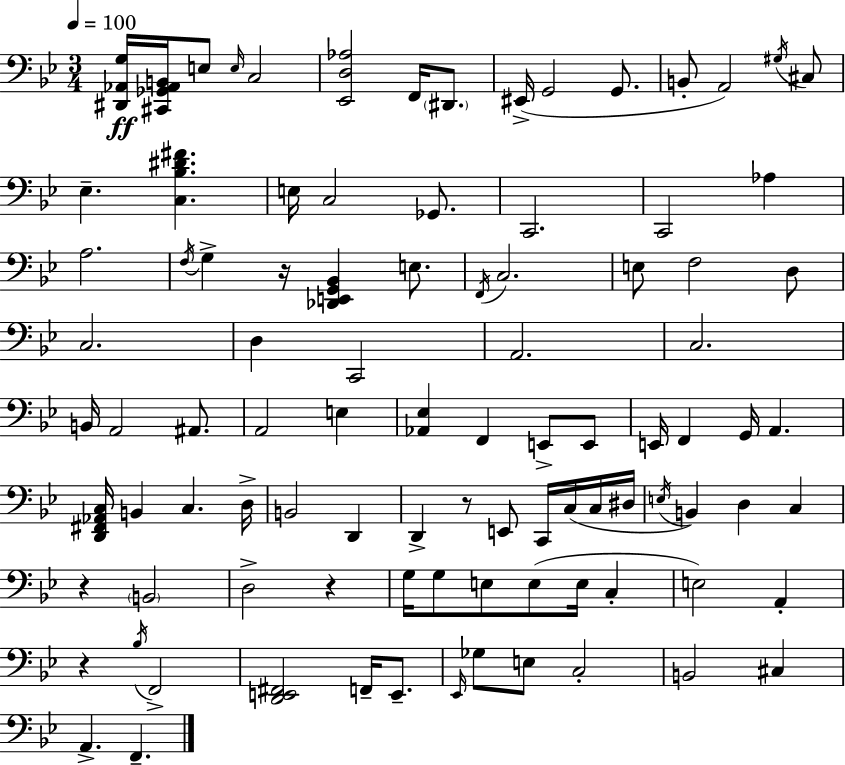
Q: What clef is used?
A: bass